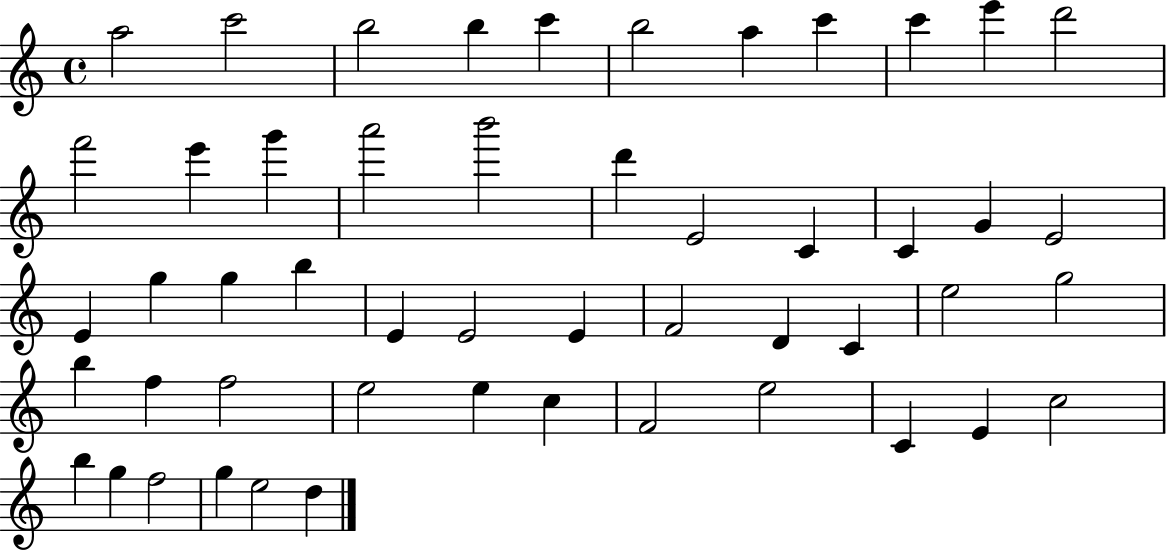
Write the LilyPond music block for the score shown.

{
  \clef treble
  \time 4/4
  \defaultTimeSignature
  \key c \major
  a''2 c'''2 | b''2 b''4 c'''4 | b''2 a''4 c'''4 | c'''4 e'''4 d'''2 | \break f'''2 e'''4 g'''4 | a'''2 b'''2 | d'''4 e'2 c'4 | c'4 g'4 e'2 | \break e'4 g''4 g''4 b''4 | e'4 e'2 e'4 | f'2 d'4 c'4 | e''2 g''2 | \break b''4 f''4 f''2 | e''2 e''4 c''4 | f'2 e''2 | c'4 e'4 c''2 | \break b''4 g''4 f''2 | g''4 e''2 d''4 | \bar "|."
}